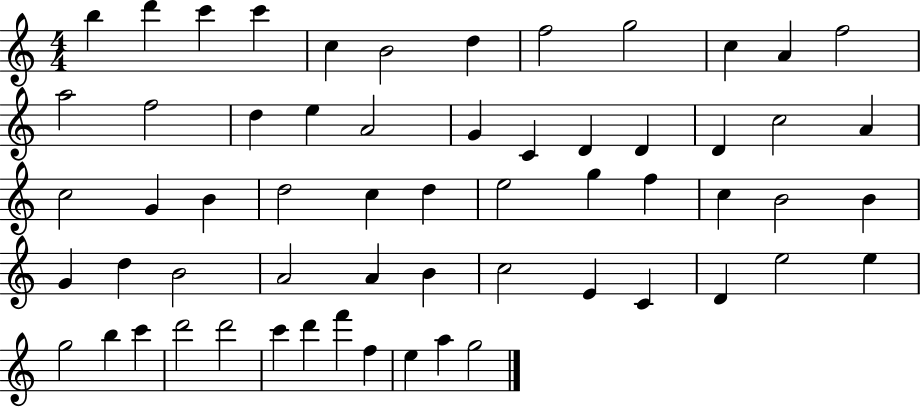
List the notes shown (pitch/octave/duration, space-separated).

B5/q D6/q C6/q C6/q C5/q B4/h D5/q F5/h G5/h C5/q A4/q F5/h A5/h F5/h D5/q E5/q A4/h G4/q C4/q D4/q D4/q D4/q C5/h A4/q C5/h G4/q B4/q D5/h C5/q D5/q E5/h G5/q F5/q C5/q B4/h B4/q G4/q D5/q B4/h A4/h A4/q B4/q C5/h E4/q C4/q D4/q E5/h E5/q G5/h B5/q C6/q D6/h D6/h C6/q D6/q F6/q F5/q E5/q A5/q G5/h